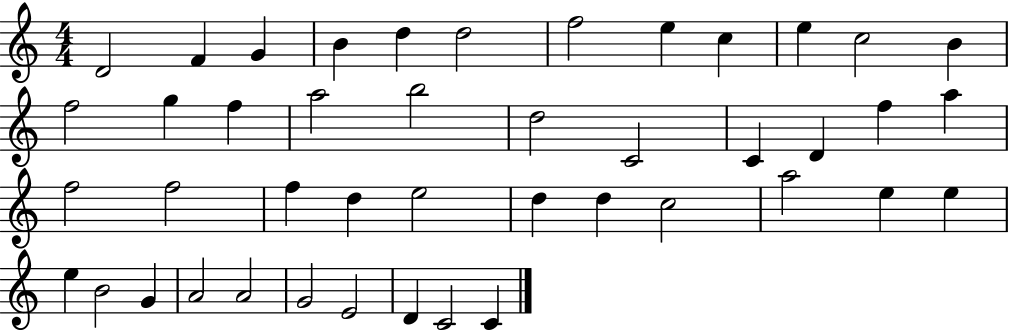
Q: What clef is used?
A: treble